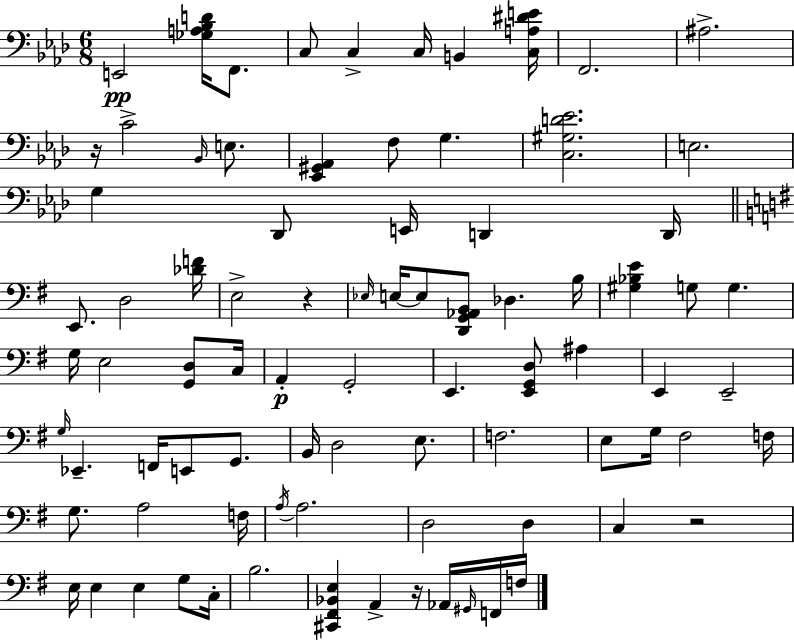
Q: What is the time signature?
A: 6/8